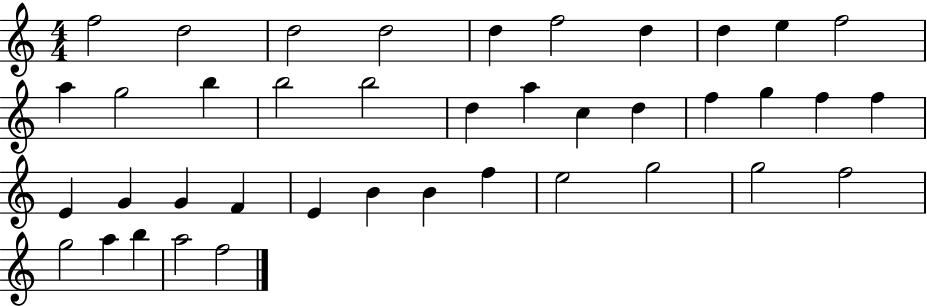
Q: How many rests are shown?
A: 0